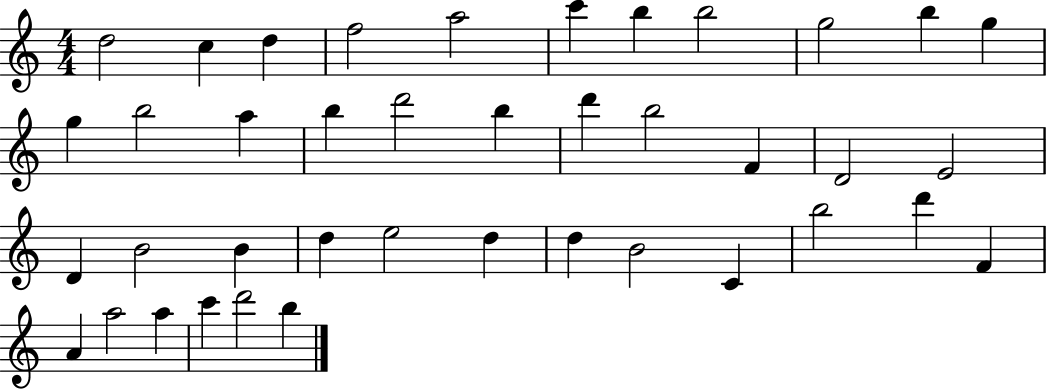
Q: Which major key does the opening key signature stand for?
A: C major